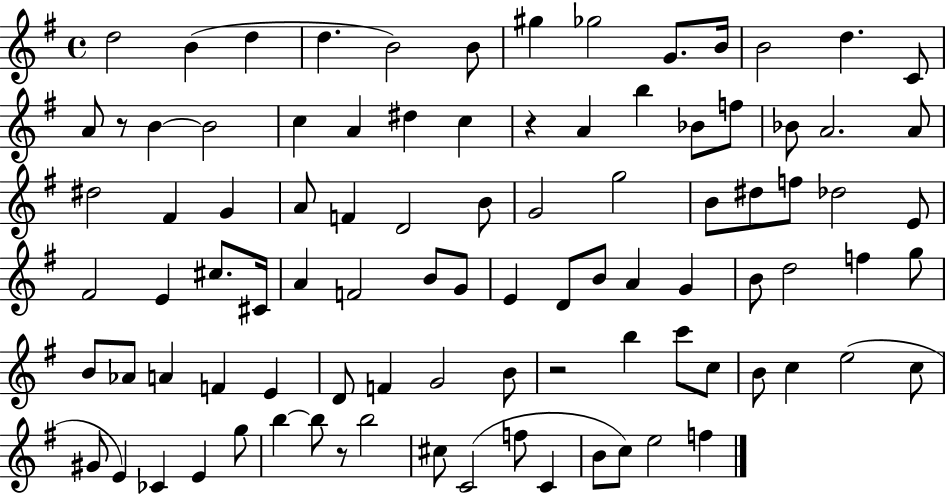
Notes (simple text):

D5/h B4/q D5/q D5/q. B4/h B4/e G#5/q Gb5/h G4/e. B4/s B4/h D5/q. C4/e A4/e R/e B4/q B4/h C5/q A4/q D#5/q C5/q R/q A4/q B5/q Bb4/e F5/e Bb4/e A4/h. A4/e D#5/h F#4/q G4/q A4/e F4/q D4/h B4/e G4/h G5/h B4/e D#5/e F5/e Db5/h E4/e F#4/h E4/q C#5/e. C#4/s A4/q F4/h B4/e G4/e E4/q D4/e B4/e A4/q G4/q B4/e D5/h F5/q G5/e B4/e Ab4/e A4/q F4/q E4/q D4/e F4/q G4/h B4/e R/h B5/q C6/e C5/e B4/e C5/q E5/h C5/e G#4/e E4/q Cb4/q E4/q G5/e B5/q B5/e R/e B5/h C#5/e C4/h F5/e C4/q B4/e C5/e E5/h F5/q